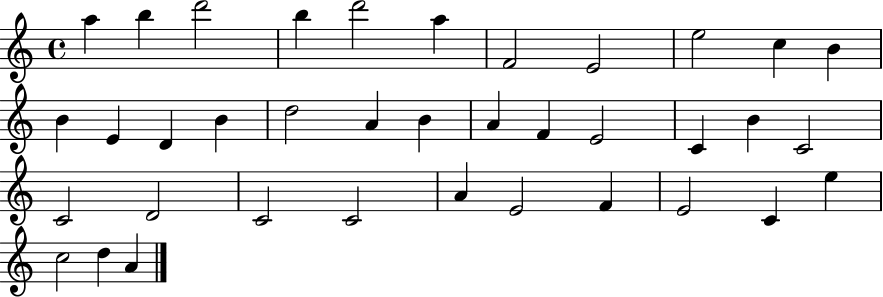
X:1
T:
M:C
L:1/8
K:C
a2 b2 d'4 | b2 d'4 a2 | F4 E4 | e4 c2 B2 |
B2 E2 D2 B2 | d4 A2 B2 | A2 F2 E4 | C2 B2 C4 |
C4 D4 | C4 C4 | A2 E4 F2 | E4 C2 e2 |
c4 d2 A2 |]